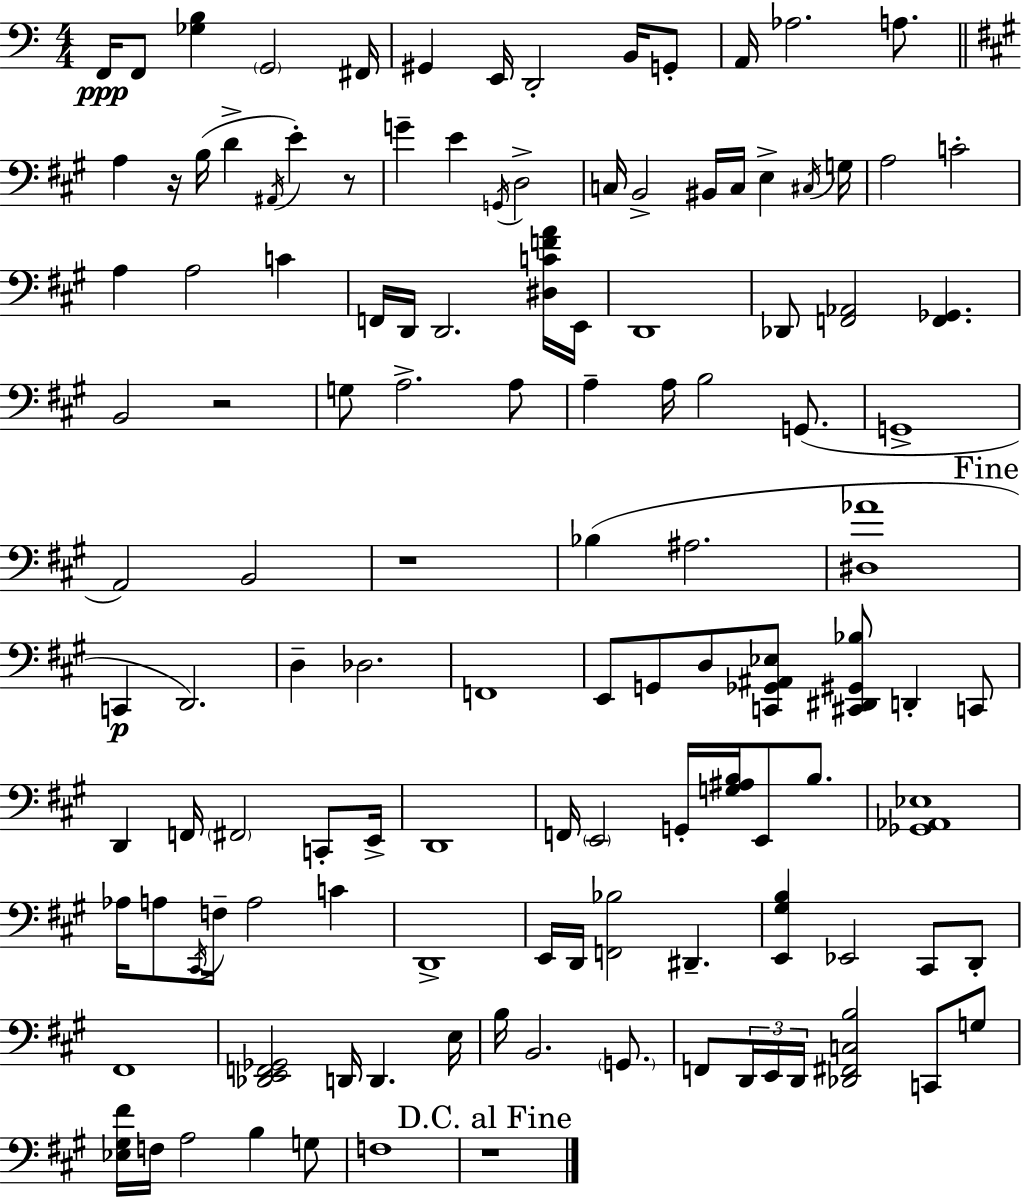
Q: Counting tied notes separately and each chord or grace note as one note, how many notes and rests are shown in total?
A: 123